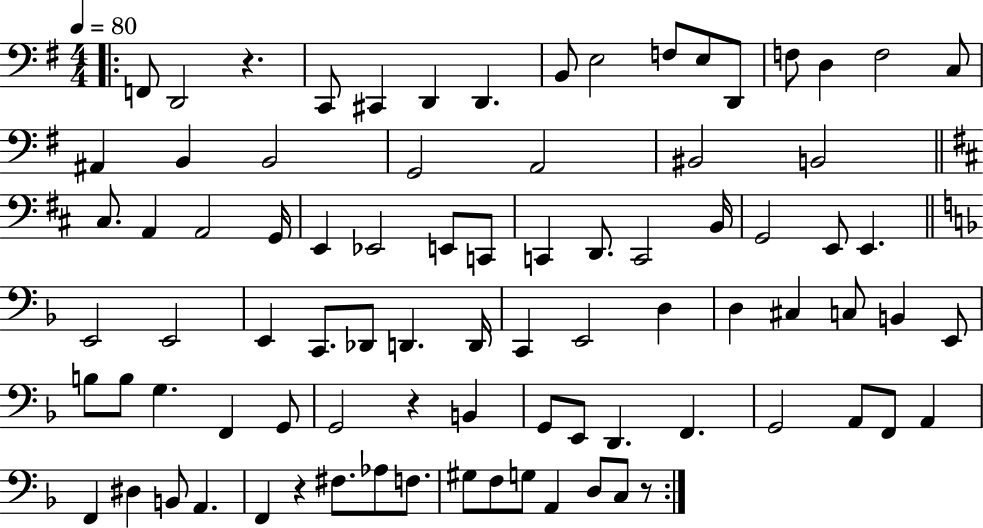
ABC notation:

X:1
T:
M:4/4
L:1/8
Q:1/4=80
K:G clef=bass
|: =F,, D,,4 z3 | C,, ^C,,2 D,,2 D,,3 | B,, E,4 =F, E, D,, | =F, D,2 =F,4 C, |
^A,,2 B,,2 B,,4 | G,,4 A,,4 | ^B,,4 =B,,4 ||
K:D clef=bass
C,3/2 A,,2 A,,4 G,,/2 | E,,2 _E,,4 =E,, =C,, | =C,,2 D,,3/2 =C,,4 B,,/2 | G,,4 E,, E,,3 ||
K:F clef=bass
E,,4 E,,4 | E,,2 C,,3/2 _D,, =D,,3 =D,,/2 | C,,2 E,,4 D,2 | D,2 ^C,2 =C, =B,,2 E,, |
=B, =B, G,3 F,,2 G,, | G,,4 z2 =B,,2 | G,, E,, D,,3 F,,3 | G,,4 A,, F,, A,,2 |
F,,2 ^D,2 =B,, A,,3 | F,,2 z2 ^F,3/2 _A, =F,3/2 | ^G, F, =G, A,,2 D, C, z :|